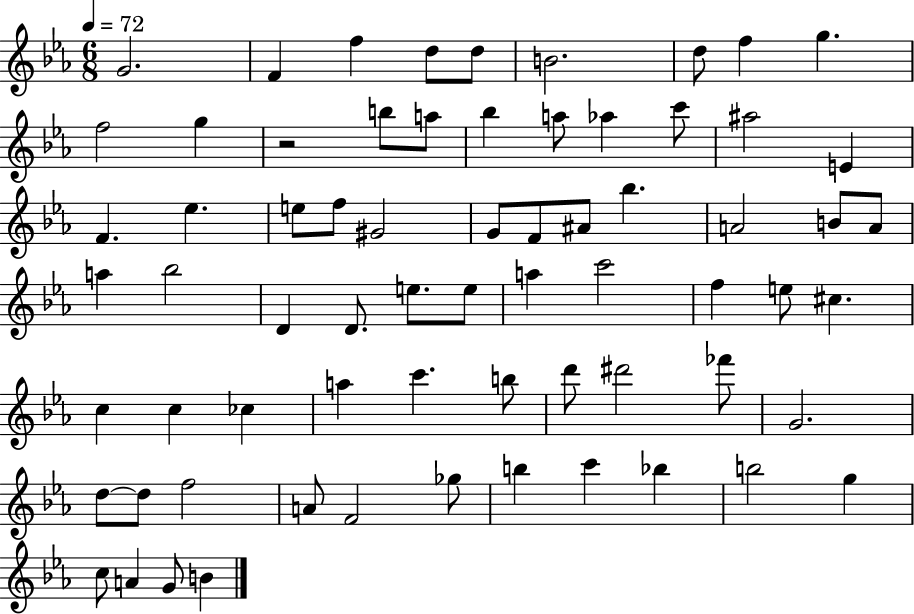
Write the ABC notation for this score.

X:1
T:
M:6/8
L:1/8
Q:1/4=72
K:Eb
G6 | F2 f2 d d | =B6 | d f2 g3 |
f4 g2 | z4 =b =a | b2 =a _a2 c' | ^a4 =E2 |
F3 e3 | =e f ^G4 | G F ^A b3 | =A4 =B =A |
=a2 b4 | D2 D3/2 =e3/2 =e | =a2 c'4 | f2 =e ^c3 |
c2 c2 _c2 | =a2 c'3 =b | d' ^d'4 _f' | G6 |
d- d f4 | =A F4 _g | =b2 c'2 _b2 | =b4 g2 |
c =A2 G =B2 |]